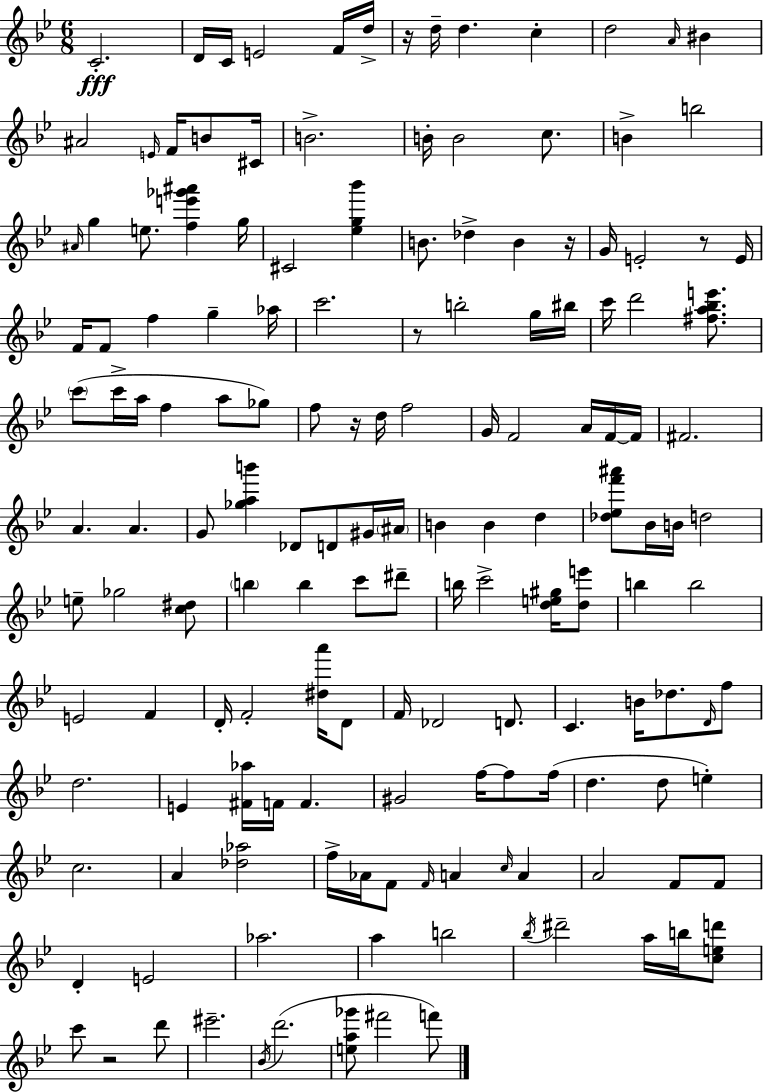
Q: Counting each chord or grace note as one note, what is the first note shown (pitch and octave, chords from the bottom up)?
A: C4